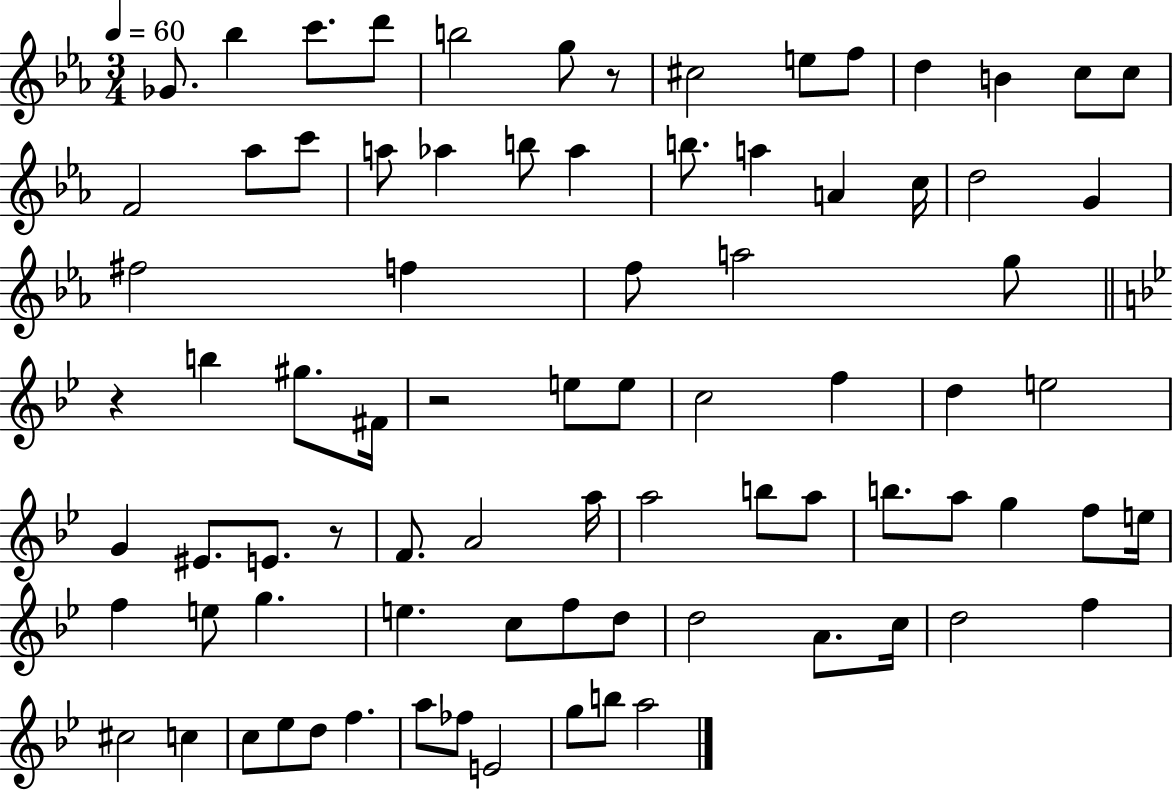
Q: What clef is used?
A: treble